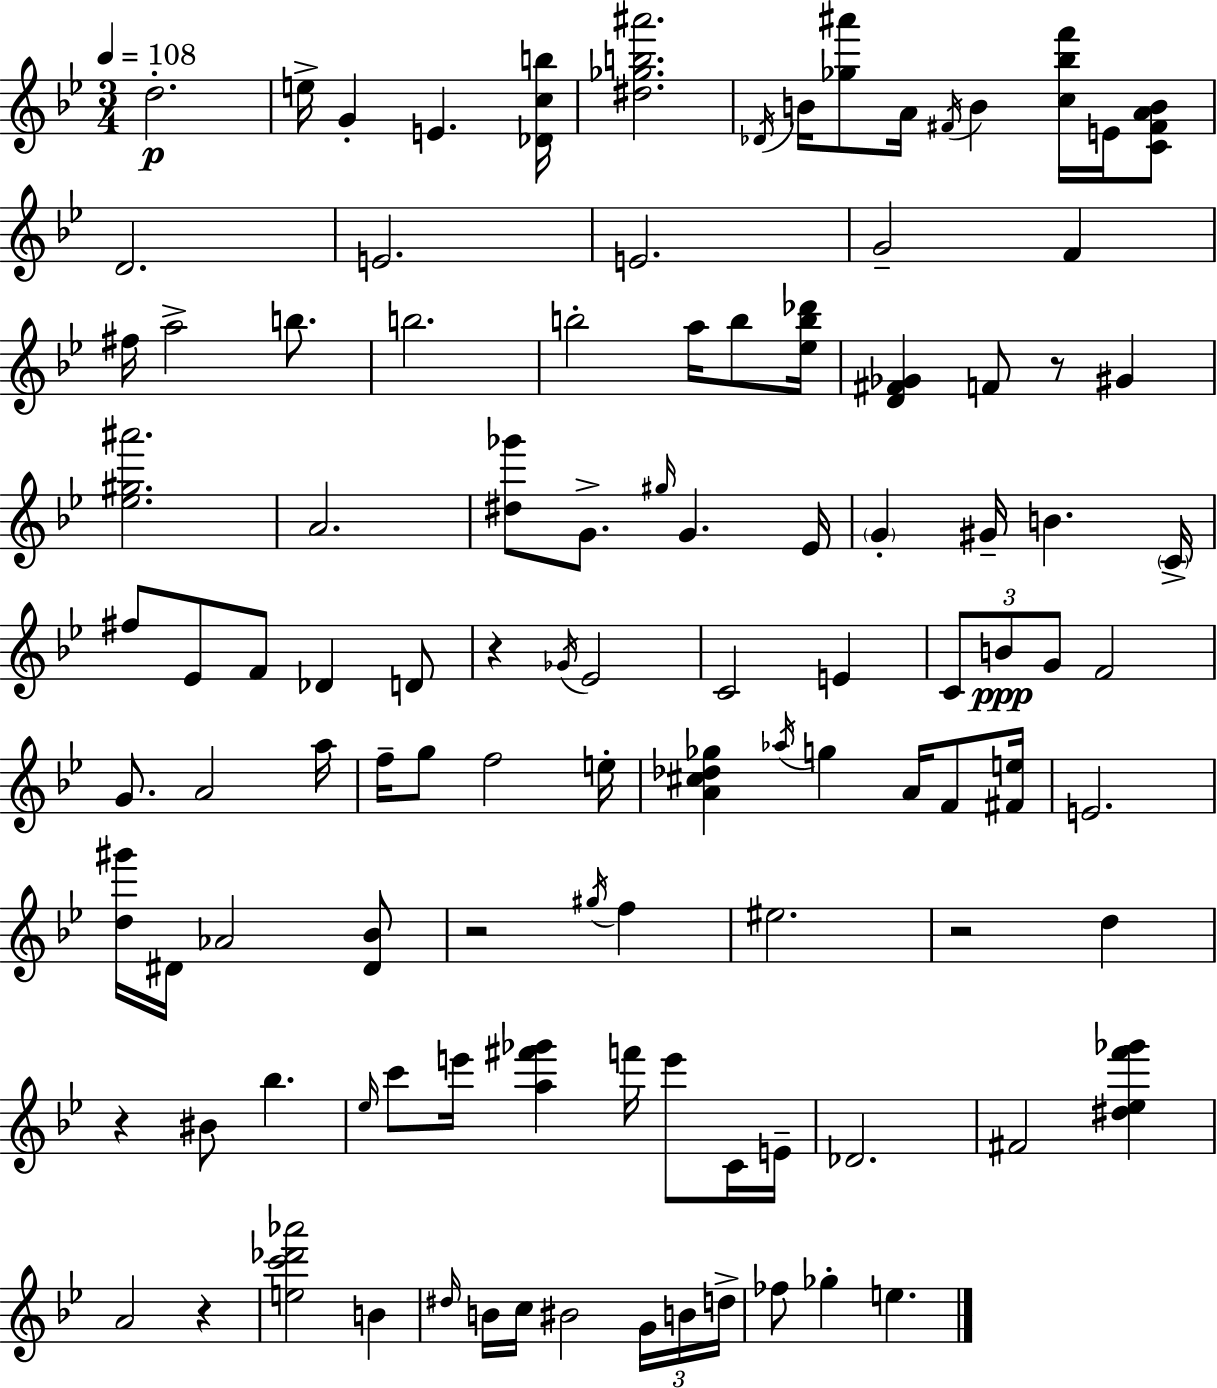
{
  \clef treble
  \numericTimeSignature
  \time 3/4
  \key bes \major
  \tempo 4 = 108
  d''2.-.\p | e''16-> g'4-. e'4. <des' c'' b''>16 | <dis'' ges'' b'' ais'''>2. | \acciaccatura { des'16 } b'16 <ges'' ais'''>8 a'16 \acciaccatura { fis'16 } b'4 <c'' bes'' f'''>16 e'16 <c' fis' a' b'>8 | \break d'2. | e'2. | e'2. | g'2-- f'4 | \break fis''16 a''2-> b''8. | b''2. | b''2-. a''16 b''8 <ees'' b'' des'''>16 | <d' fis' ges'>4 f'8 r8 gis'4 | \break <ees'' gis'' ais'''>2. | a'2. | <dis'' ges'''>8 g'8.-> \grace { gis''16 } g'4. ees'16 | \parenthesize g'4-. gis'16-- b'4. \parenthesize c'16-> | \break fis''8 ees'8 f'8 des'4 d'8 | r4 \acciaccatura { ges'16 } ees'2 | c'2 e'4 | \tuplet 3/2 { c'8 b'8\ppp g'8 } f'2 | \break g'8. a'2 a''16 | f''16-- g''8 f''2 e''16-. | <a' cis'' des'' ges''>4 \acciaccatura { aes''16 } g''4 a'16 f'8 <fis' e''>16 | e'2. | \break <d'' gis'''>16 dis'16 aes'2 <dis' bes'>8 | r2 \acciaccatura { gis''16 } f''4 | eis''2. | r2 d''4 | \break r4 bis'8 bes''4. | \grace { ees''16 } c'''8 e'''16 <a'' fis''' ges'''>4 f'''16 e'''8 c'16 e'16-- | des'2. | fis'2 <dis'' ees'' f''' ges'''>4 | \break a'2 r4 | <e'' c''' des''' aes'''>2 b'4 | \grace { dis''16 } b'16 c''16 bis'2 \tuplet 3/2 { g'16 b'16 d''16-> } | fes''8 ges''4-. e''4. | \break \bar "|."
}